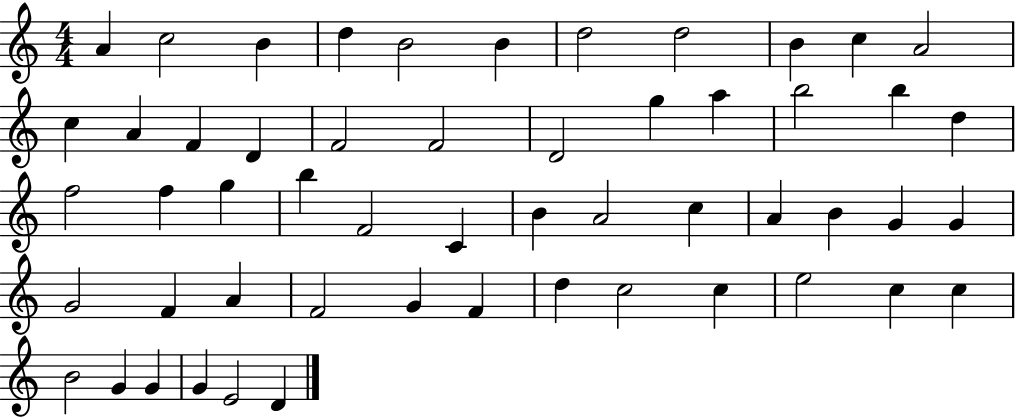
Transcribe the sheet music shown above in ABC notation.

X:1
T:
M:4/4
L:1/8
K:C
A2 c4 B2 | d2 B4 B2 | d4 d4 | B2 c2 A4 |
c2 A2 F2 D2 | F4 F4 | D4 g2 a2 | b4 b2 d2 |
f4 f2 g2 | b2 F4 C2 | B2 A4 c2 | A2 B2 G2 G2 |
G4 F2 A2 | F4 G2 F2 | d2 c4 c2 | e4 c2 c2 |
B4 G2 G2 | G2 E4 D2 |]